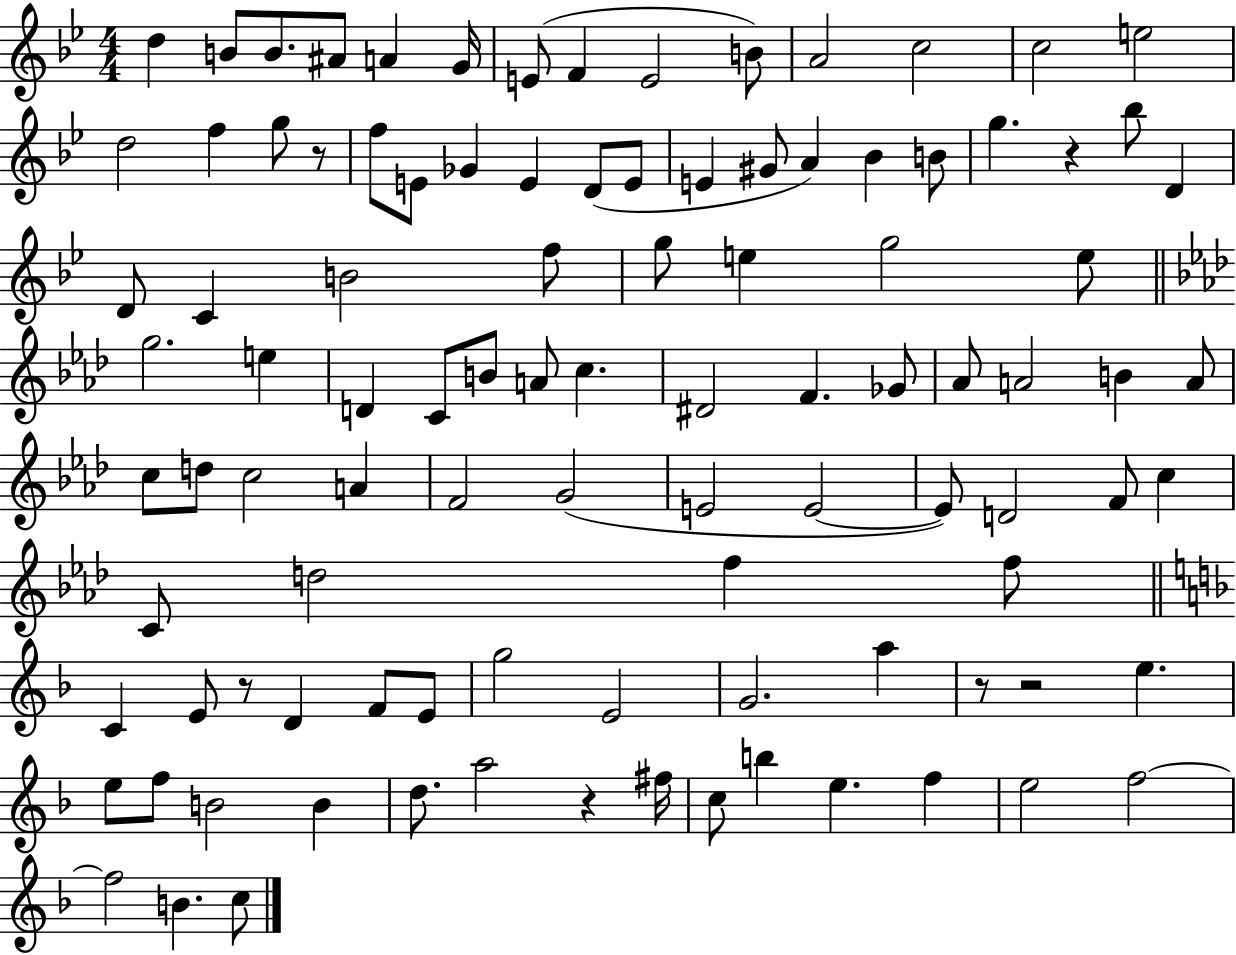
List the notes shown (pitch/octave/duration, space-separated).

D5/q B4/e B4/e. A#4/e A4/q G4/s E4/e F4/q E4/h B4/e A4/h C5/h C5/h E5/h D5/h F5/q G5/e R/e F5/e E4/e Gb4/q E4/q D4/e E4/e E4/q G#4/e A4/q Bb4/q B4/e G5/q. R/q Bb5/e D4/q D4/e C4/q B4/h F5/e G5/e E5/q G5/h E5/e G5/h. E5/q D4/q C4/e B4/e A4/e C5/q. D#4/h F4/q. Gb4/e Ab4/e A4/h B4/q A4/e C5/e D5/e C5/h A4/q F4/h G4/h E4/h E4/h E4/e D4/h F4/e C5/q C4/e D5/h F5/q F5/e C4/q E4/e R/e D4/q F4/e E4/e G5/h E4/h G4/h. A5/q R/e R/h E5/q. E5/e F5/e B4/h B4/q D5/e. A5/h R/q F#5/s C5/e B5/q E5/q. F5/q E5/h F5/h F5/h B4/q. C5/e